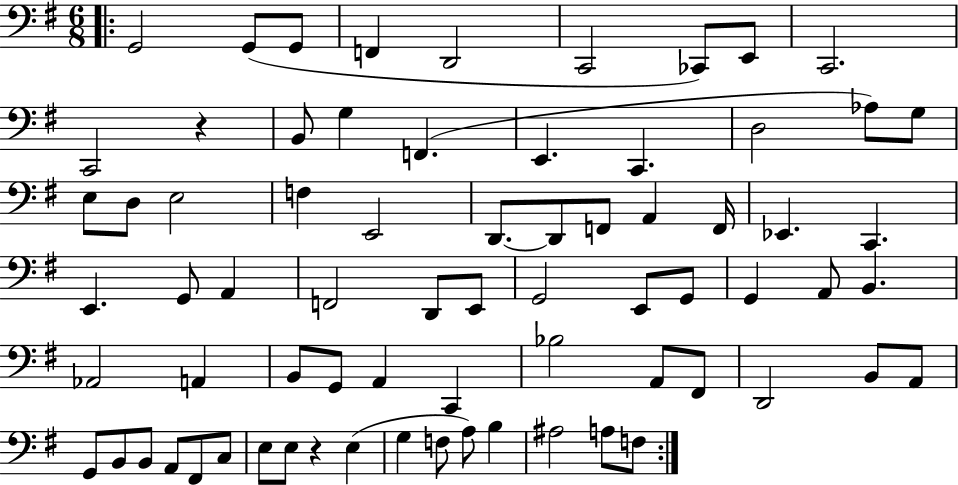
X:1
T:
M:6/8
L:1/8
K:G clef=bass
|: G,,4 (G,, G,, | =F,,2 D,,4 | C,,4 _C,,) E,, | C,,6 |
C,,4 z2 | B,, G,2 (=F,,3 | E,,3 C,,3 | D,4 _A,) G, |
E, D, E,4 | =F,2 E,,4 | D,,3/2- D,, =F,, A,,2 =F,,/2 | _E,,3 C,,3 |
E,,3 G,, A,,2 | =F,,4 D,, E,, | G,,4 E,, G,, | G,,2 A,, B,,3 |
_A,,4 =A,,2 | B,, G,, A,,2 C,,2 | _B,4 A,, F,, | D,,4 B,, A,, |
G,, B,, B,, A,, F,, C, | E, E, z2 (E,2 | G,2 =F, A,) B,2 | ^A,4 =A, =F, :|